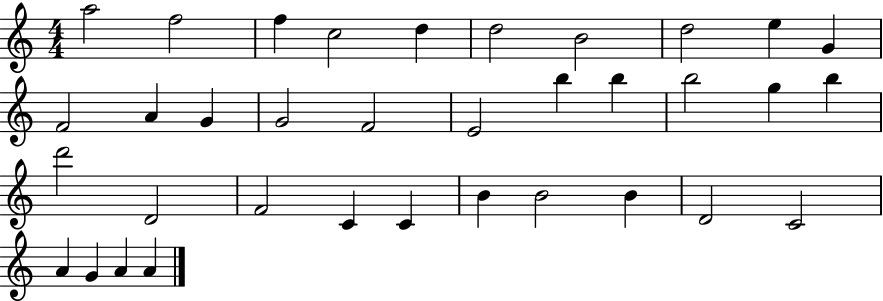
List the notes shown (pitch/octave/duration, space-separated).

A5/h F5/h F5/q C5/h D5/q D5/h B4/h D5/h E5/q G4/q F4/h A4/q G4/q G4/h F4/h E4/h B5/q B5/q B5/h G5/q B5/q D6/h D4/h F4/h C4/q C4/q B4/q B4/h B4/q D4/h C4/h A4/q G4/q A4/q A4/q